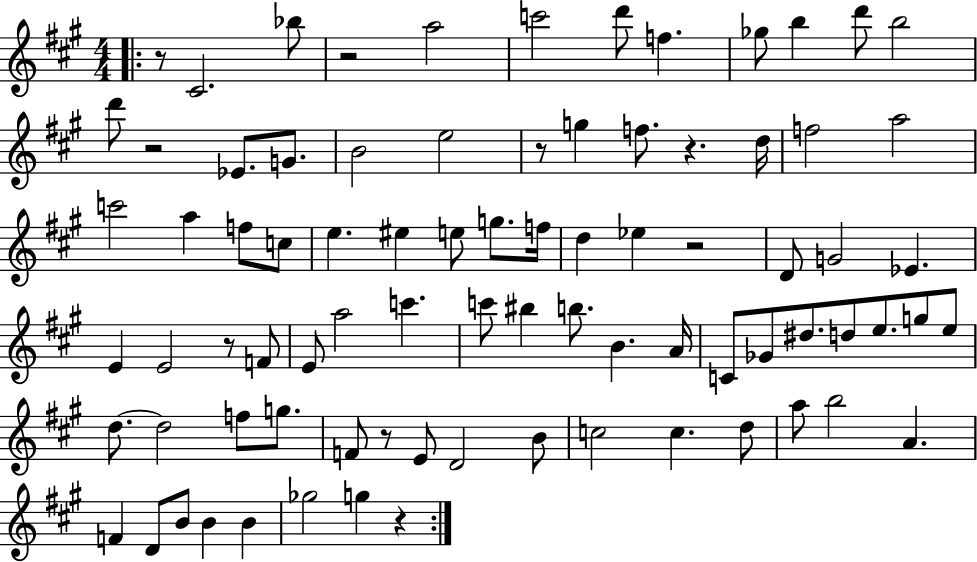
{
  \clef treble
  \numericTimeSignature
  \time 4/4
  \key a \major
  \repeat volta 2 { \bar ".|:" r8 cis'2. bes''8 | r2 a''2 | c'''2 d'''8 f''4. | ges''8 b''4 d'''8 b''2 | \break d'''8 r2 ees'8. g'8. | b'2 e''2 | r8 g''4 f''8. r4. d''16 | f''2 a''2 | \break c'''2 a''4 f''8 c''8 | e''4. eis''4 e''8 g''8. f''16 | d''4 ees''4 r2 | d'8 g'2 ees'4. | \break e'4 e'2 r8 f'8 | e'8 a''2 c'''4. | c'''8 bis''4 b''8. b'4. a'16 | c'8 ges'8 dis''8. d''8 e''8. g''8 e''8 | \break d''8.~ d''2 f''8 g''8. | f'8 r8 e'8 d'2 b'8 | c''2 c''4. d''8 | a''8 b''2 a'4. | \break f'4 d'8 b'8 b'4 b'4 | ges''2 g''4 r4 | }
}